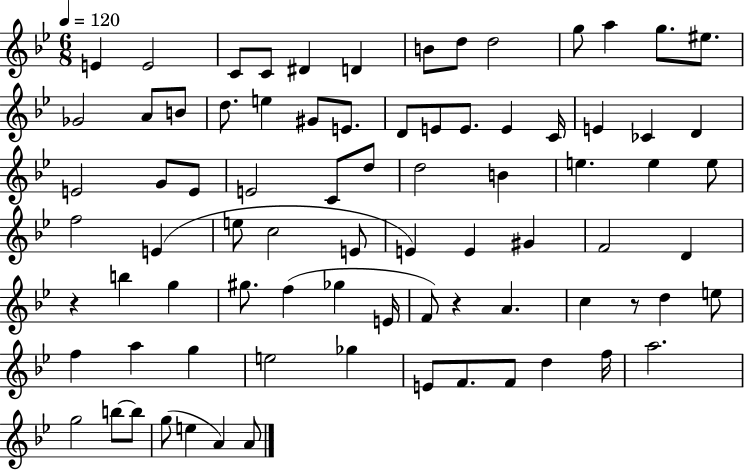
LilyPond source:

{
  \clef treble
  \numericTimeSignature
  \time 6/8
  \key bes \major
  \tempo 4 = 120
  e'4 e'2 | c'8 c'8 dis'4 d'4 | b'8 d''8 d''2 | g''8 a''4 g''8. eis''8. | \break ges'2 a'8 b'8 | d''8. e''4 gis'8 e'8. | d'8 e'8 e'8. e'4 c'16 | e'4 ces'4 d'4 | \break e'2 g'8 e'8 | e'2 c'8 d''8 | d''2 b'4 | e''4. e''4 e''8 | \break f''2 e'4( | e''8 c''2 e'8 | e'4) e'4 gis'4 | f'2 d'4 | \break r4 b''4 g''4 | gis''8. f''4( ges''4 e'16 | f'8) r4 a'4. | c''4 r8 d''4 e''8 | \break f''4 a''4 g''4 | e''2 ges''4 | e'8 f'8. f'8 d''4 f''16 | a''2. | \break g''2 b''8~ b''8 | g''8( e''4 a'4) a'8 | \bar "|."
}